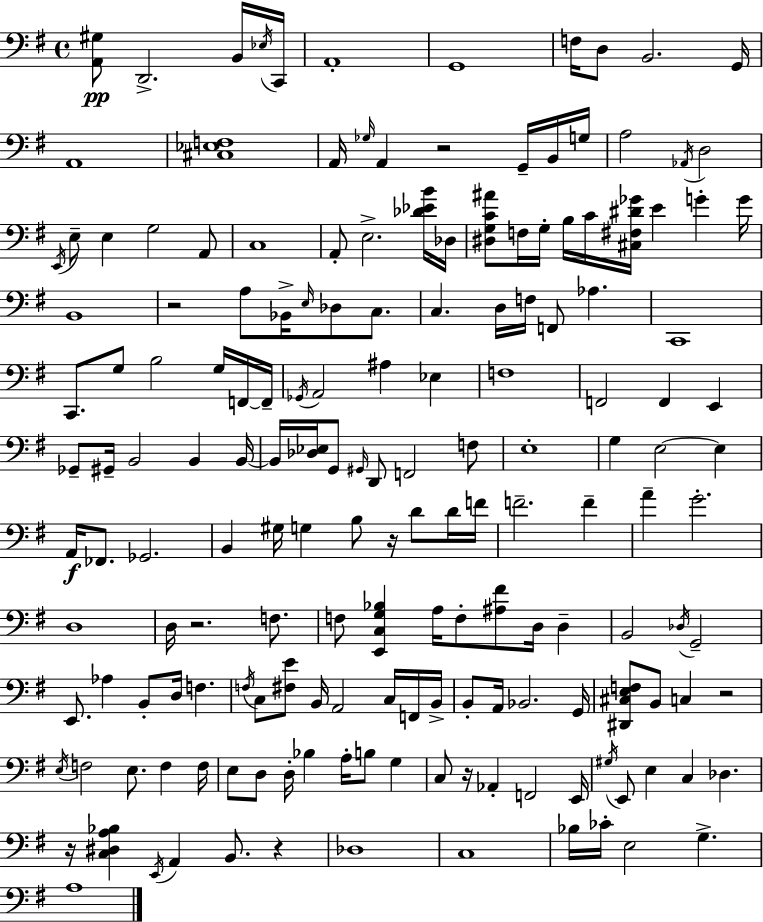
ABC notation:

X:1
T:
M:C
L:1/8
K:Em clef=bass
!pp![A,,^G,] !accent!D,,6 B,,/2 {/_E,/2} C,,/2 | .A,,8 | G,,8 | =F,/2 D, B,,6 G,,/2 |
A,,8 | [^C,_E,=F,]8 | A,,/2 {_G,/2} A,,2 z4 !tenuto!=G,,/2 B,,/2 =G,/2 | A,4 {/_A,,/2} D,4 |
{/E,,/2} !tenuto!E, E,2 G,4 A,, | C,8 | .A,, !accent!E,6 [_D_EB]/2 _D,/2 | [^D,G,C^A] =F,/2 .G,/2 B,/2 C/2 [^C,^F,^D_G]/2 E2 .=G2 =G/2 |
B,,8 | z4 A, !accent!_B,,/2 {E,/2} _D, C,3/2 | C,3 D,/2 =F,/2 =F,, _A,3 | C,,8 |
C,,3/2 G, B,4 G,/2 =F,,/2- !tenuto!=F,,/2 | {/_G,,/2} A,,4 ^A,2 _E,2 | =F,8 | =F,,4 =F,,2 E,,2 |
!tenuto!_G,, !tenuto!^G,,/2 B,,4 B,,2 B,,/2- | B,,/2 [_D,_E,]/2 G,, {^G,,/2} =D,, =F,,4 =F, | .E,8 | G,2 E,4- E,2 |
!f!A,,/2 _F,,3/2 _G,,6 | B,,2 ^G,/2 =G,2 B, z/2 D D/2 =F/2 | !tenuto!=F6 !tenuto!=F2 | !tenuto!A2 .G6 |
D,8 | D,/2 z6 =F,3/2 | =F, [E,,C,G,_B,]2 A,/2 .=F, [^A,^F] D,/2 !tenuto!D,2 | B,,4 {/_D,/2} !tenuto!G,,4 |
E,,3/2 _A,2 .B,, D,/2 =F,3 | {/=F,/2} C, [^F,E] B,,/2 A,,4 C,/2 =F,,/2 !accent!B,,/2 | .B,, A,,/2 _B,,6 G,,/2 | [^D,,^C,E,=F,] B,, =C,2 z4 |
{/E,/2} =F,4 E,3/2 =F,2 =F,/2 | E, D, .D,/2 _B,2 .A,/2 =B, G,2 | C, z/2 ._A,,2 =F,,4 E,,/2 | {/^G,/2} E,, E,2 C,2 _D,3 |
z/2 [C,^D,A,_B,]2 {/E,,/2} A,,2 =B,,3/2 z2 | _D,8 | C,8 | _B,/2 ._C/2 E,4 !accent!G,3 |
A,8 |]